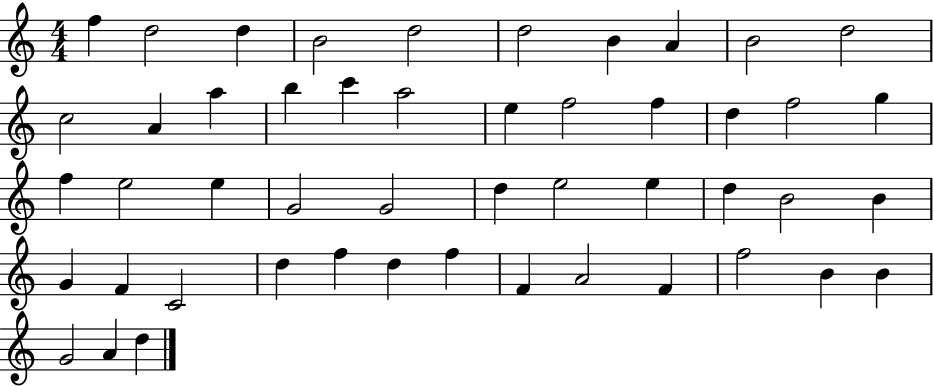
F5/q D5/h D5/q B4/h D5/h D5/h B4/q A4/q B4/h D5/h C5/h A4/q A5/q B5/q C6/q A5/h E5/q F5/h F5/q D5/q F5/h G5/q F5/q E5/h E5/q G4/h G4/h D5/q E5/h E5/q D5/q B4/h B4/q G4/q F4/q C4/h D5/q F5/q D5/q F5/q F4/q A4/h F4/q F5/h B4/q B4/q G4/h A4/q D5/q